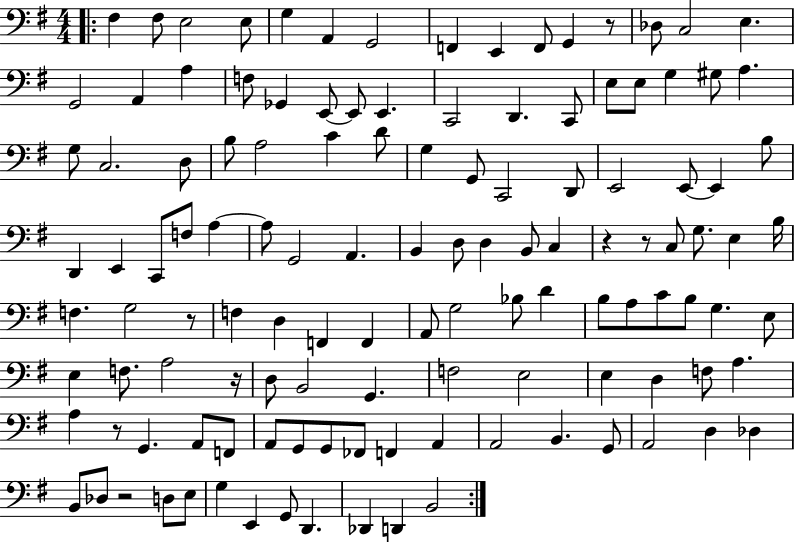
X:1
T:
M:4/4
L:1/8
K:G clef=bass
|: F,2 F, E,4 E, | G,2 A,,2 G,,4 | =F,,2 E,,2 =F,, G,,2 z | _D, C,4 E,3 |
G,,4 A,,2 A,2 | =F, _G,,2 E,,- E,, E,,3 | C,,4 D,,3 C,, | E, E, G,2 ^G, A,3 |
G, C,6 D, | B, A,4 C2 D | G,2 G,, C,,4 D,, | E,,4 E,,- E,,2 B, |
D,,2 E,,2 C,, =F, A,2- | A, G,,4 A,,3 | B,,2 D, D,2 B,, C,2 | z2 z C, G,3/2 E,2 B,/2 |
=F,3 G,4 z | =F,2 D,2 =F,,2 =F,,2 | A,, G,4 _B, D2 | B, A, C B, G,3 E, |
E,2 =F,3/2 A,4 z/2 | D, B,,4 G,,3 | =F,4 E,4 | E,2 D,2 =F, A,3 |
A,2 z G,,3 A,, =F,, | A,, G,, G,, _F,, =F,,2 A,,2 | A,,4 B,,3 G,, | A,,4 D,2 _D,2 |
B,, _D, z4 =D, E, | G,2 E,,2 G,, D,,3 | _D,,2 =D,,2 B,,4 :|